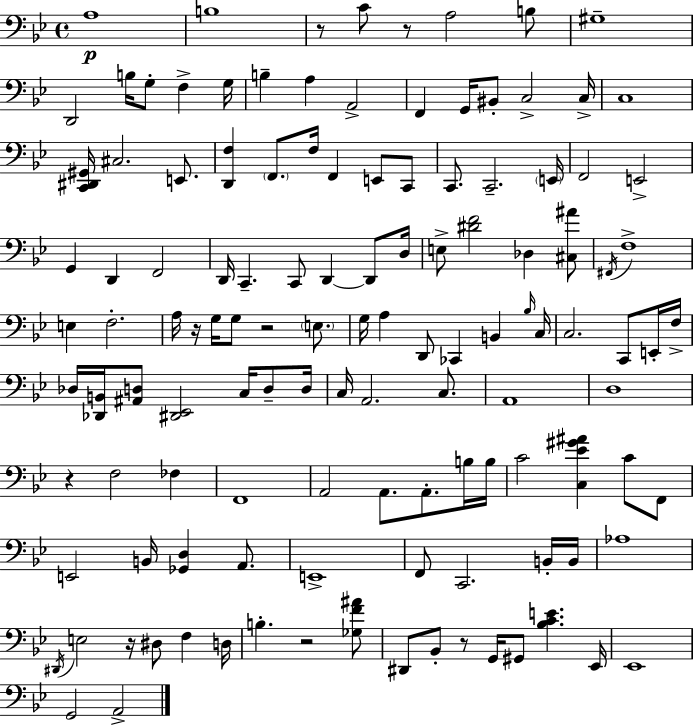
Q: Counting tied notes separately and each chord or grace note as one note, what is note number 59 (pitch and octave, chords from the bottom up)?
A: Cb2